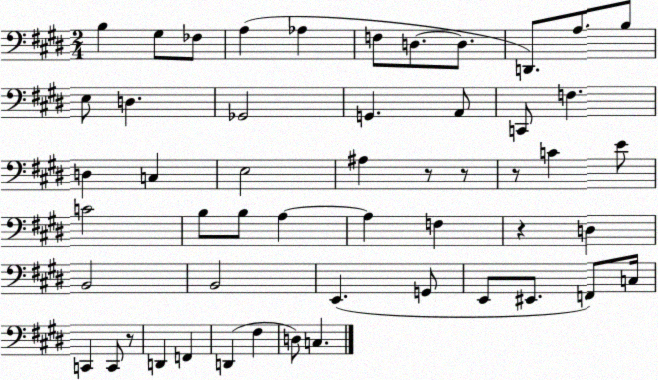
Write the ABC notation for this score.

X:1
T:
M:2/4
L:1/8
K:E clef=bass
B,2 G, _F, | (A,2 _A,2 | =F, =D,3/2- =D,3/2 | =D,,3/2) A,3/2 B, |
E, =D,3 | _G,,4 | =G,,3 A,, | =C,, =F,3 |
=D,2 =C,2 | E,4 | ^A,2 z z | z =C2 E |
=C4 | B, B, A,2- | A,2 =F,2 | z2 =D,2 |
B,,4 | B,,4 | (E,,3 =G,, | E,, ^E,,3/2 =F,,) =C,/2 |
=C,,2 =C,, z | =D,,2 =F,,2 | (=D,,2 F,2 | =D,) =C,3 |]